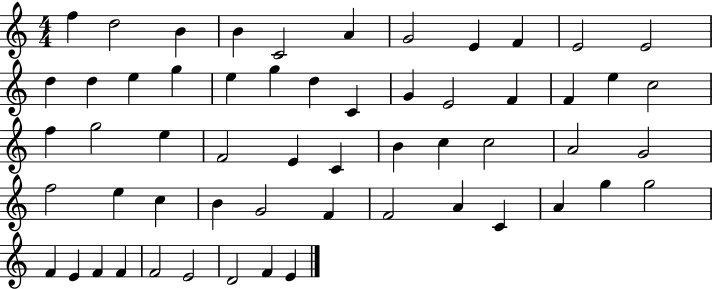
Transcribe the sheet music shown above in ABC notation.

X:1
T:
M:4/4
L:1/8
K:C
f2 d4 B2 | B2 C4 A2 | G4 E2 F2 | E4 E4 |
d2 d2 e2 g2 | e2 g2 d2 C2 | G2 E4 F2 | F2 e2 c4 |
f2 g4 e2 | F4 E2 C2 | B2 c2 c4 | A4 G4 |
f4 e2 c2 | B2 G4 F2 | F4 A2 C2 | A2 g2 g4 |
F2 E2 F2 F2 | F4 E4 | D4 F2 E2 |]